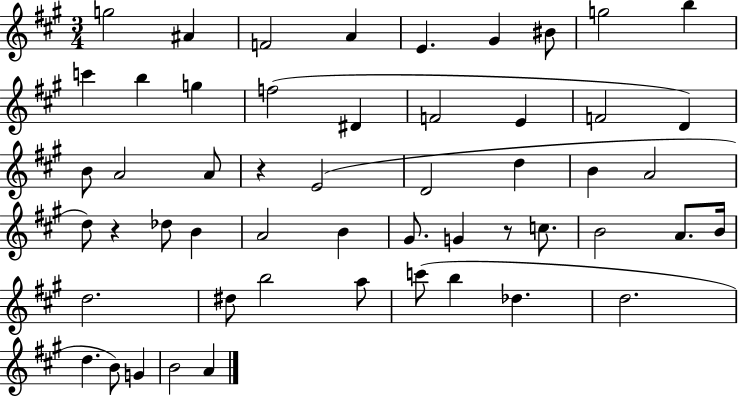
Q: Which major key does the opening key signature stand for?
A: A major